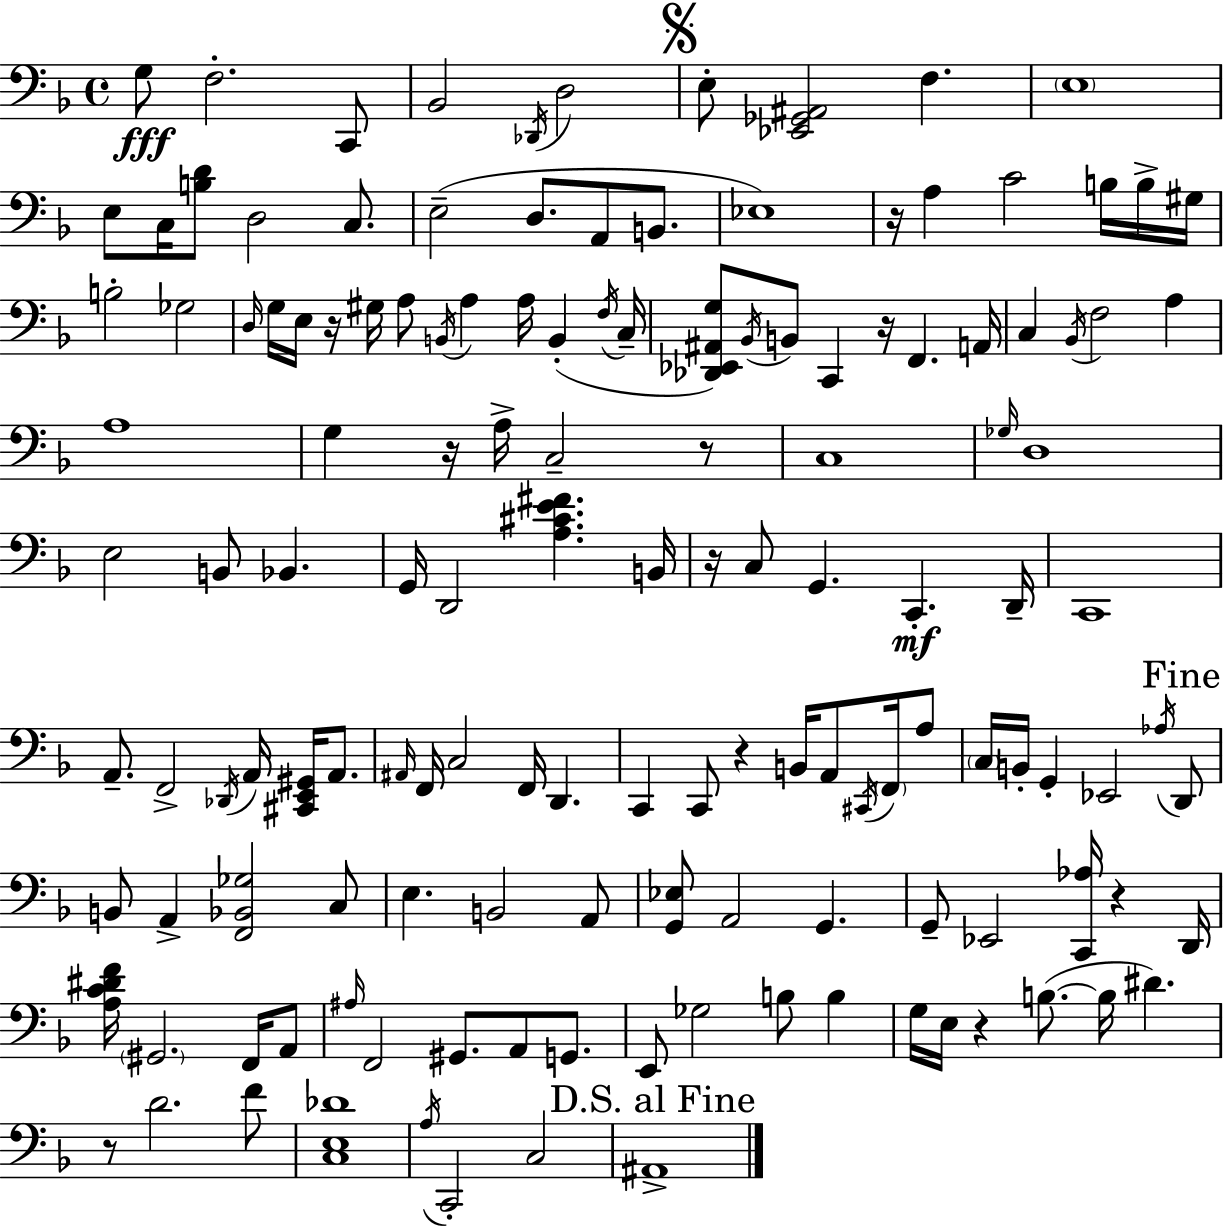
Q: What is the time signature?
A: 4/4